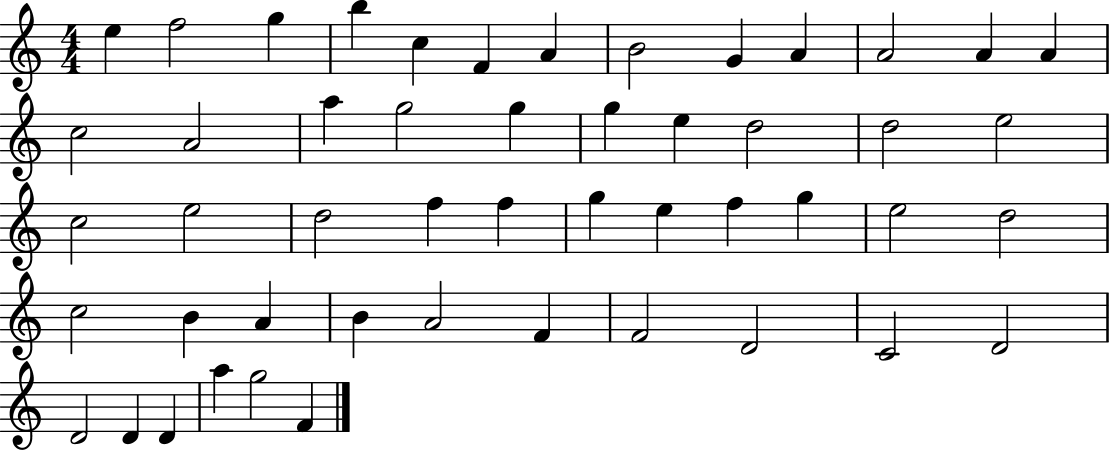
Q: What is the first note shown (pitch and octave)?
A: E5